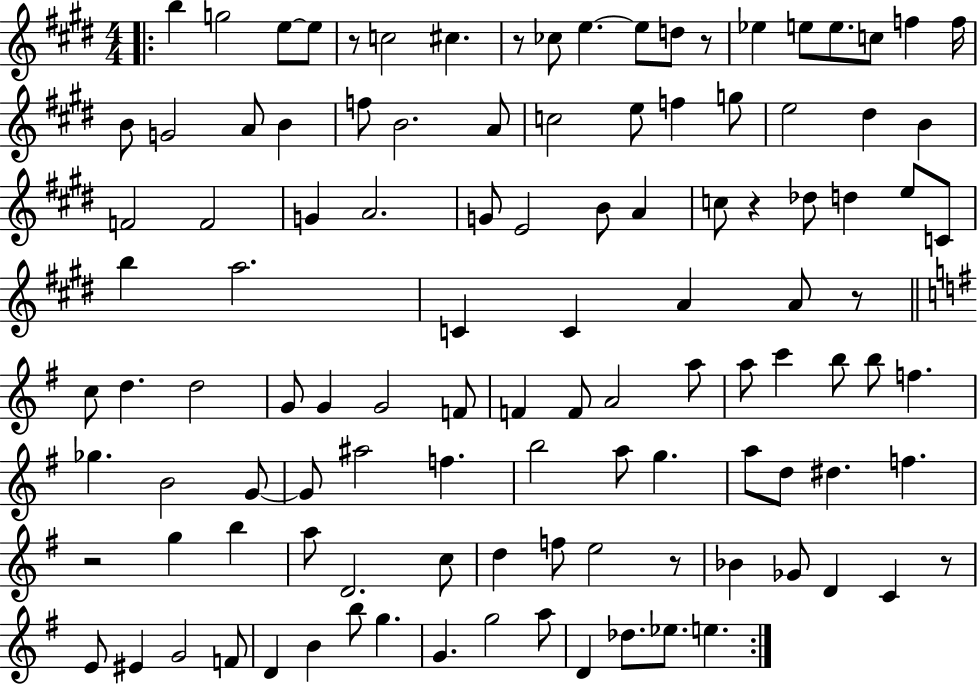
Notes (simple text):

B5/q G5/h E5/e E5/e R/e C5/h C#5/q. R/e Cb5/e E5/q. E5/e D5/e R/e Eb5/q E5/e E5/e. C5/e F5/q F5/s B4/e G4/h A4/e B4/q F5/e B4/h. A4/e C5/h E5/e F5/q G5/e E5/h D#5/q B4/q F4/h F4/h G4/q A4/h. G4/e E4/h B4/e A4/q C5/e R/q Db5/e D5/q E5/e C4/e B5/q A5/h. C4/q C4/q A4/q A4/e R/e C5/e D5/q. D5/h G4/e G4/q G4/h F4/e F4/q F4/e A4/h A5/e A5/e C6/q B5/e B5/e F5/q. Gb5/q. B4/h G4/e G4/e A#5/h F5/q. B5/h A5/e G5/q. A5/e D5/e D#5/q. F5/q. R/h G5/q B5/q A5/e D4/h. C5/e D5/q F5/e E5/h R/e Bb4/q Gb4/e D4/q C4/q R/e E4/e E#4/q G4/h F4/e D4/q B4/q B5/e G5/q. G4/q. G5/h A5/e D4/q Db5/e. Eb5/e. E5/q.